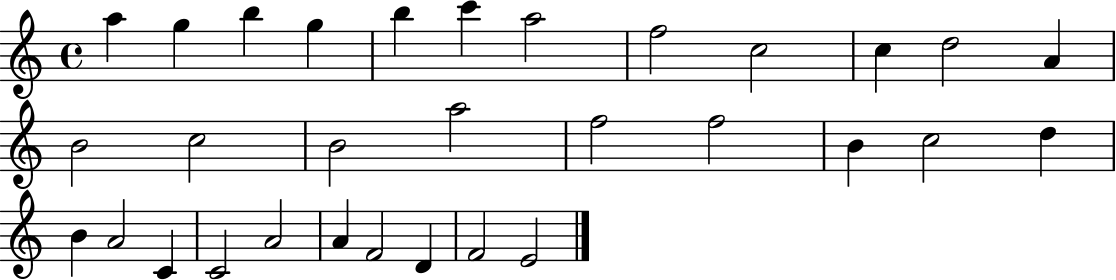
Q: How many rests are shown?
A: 0